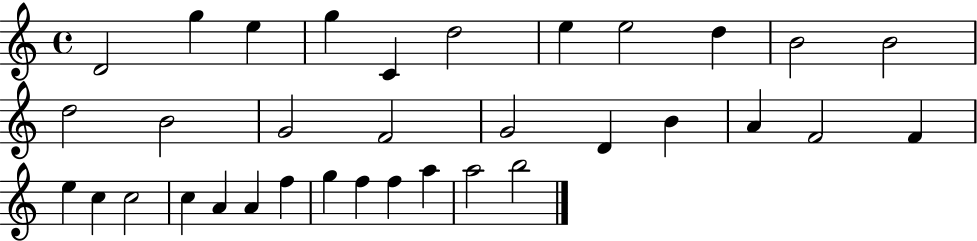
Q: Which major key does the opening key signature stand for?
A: C major